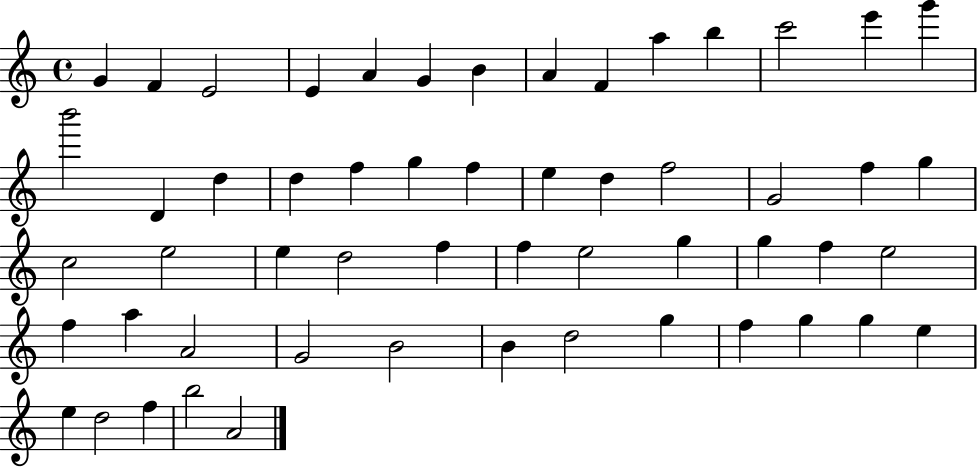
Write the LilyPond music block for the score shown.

{
  \clef treble
  \time 4/4
  \defaultTimeSignature
  \key c \major
  g'4 f'4 e'2 | e'4 a'4 g'4 b'4 | a'4 f'4 a''4 b''4 | c'''2 e'''4 g'''4 | \break b'''2 d'4 d''4 | d''4 f''4 g''4 f''4 | e''4 d''4 f''2 | g'2 f''4 g''4 | \break c''2 e''2 | e''4 d''2 f''4 | f''4 e''2 g''4 | g''4 f''4 e''2 | \break f''4 a''4 a'2 | g'2 b'2 | b'4 d''2 g''4 | f''4 g''4 g''4 e''4 | \break e''4 d''2 f''4 | b''2 a'2 | \bar "|."
}